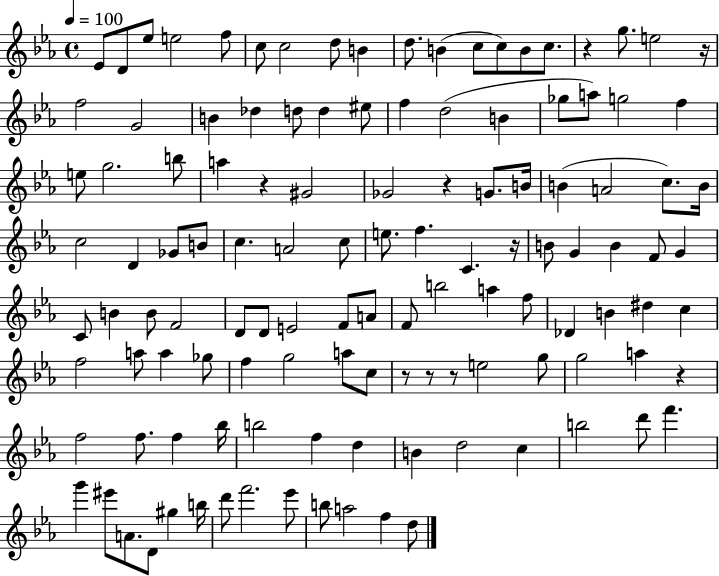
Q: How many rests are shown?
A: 9